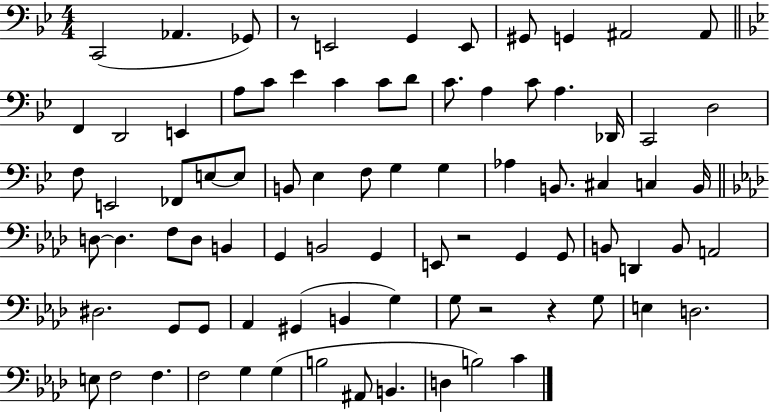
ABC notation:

X:1
T:
M:4/4
L:1/8
K:Bb clef=bass
(C,,4 _A,,3 _G,,) | z =E,,4 G,,2 =E,, | ^G,, =G,,2 ^A,,4 ^A,, ||
K:Bb clef=bass
F,,2 D,,4 =E,,2 | A, C E2 C2 C D | C3/2 A,2 C A,3 _D,,/2 | C,,4 D,4 |
F, =E,,4 _F,, =E,- =E, | =B,, E,2 F, G,2 G,2 | _A,2 =B,,3/2 ^C,2 =C,2 =B,,/2 ||
K:Fm clef=bass
=D,- =D,3 F, =D, =B,,2 | G,,2 =B,,4 G,,2 | =E,, z4 G,,2 G,, | =B,, =D,,2 =B,, =A,,4 |
^D,6 G,, G,, | A,,2 (^G,,2 =B,,2 =G,2) | G, z4 z2 G, | =E,2 =D,6 |
=E, F,4 F,3 | F,4 G,2 (G,2 | =B,4 ^A,, =B,,3 | =D,2 =B,4) C2 |]